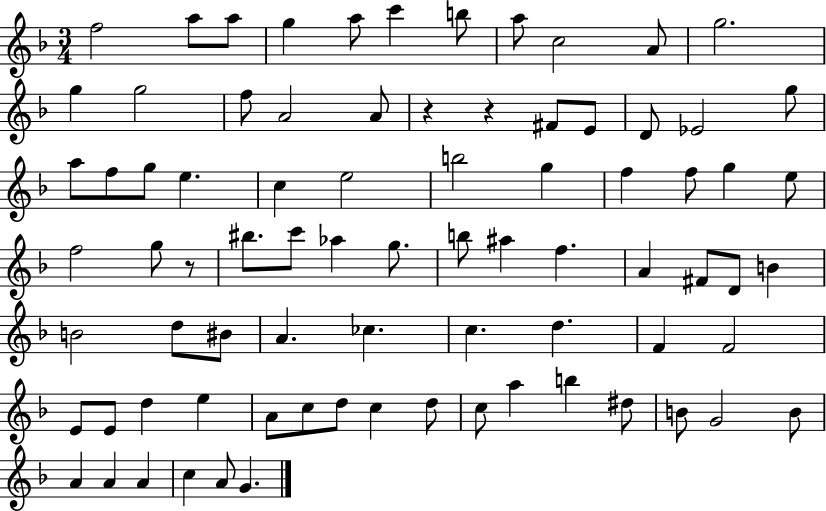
X:1
T:
M:3/4
L:1/8
K:F
f4 a a | g2 a c'2 =b | a c4 A | g6 |
g2 g4 | f A4 A | z2 z2 ^F E | D _E4 g |
a f g e3 | c2 e4 | =b4 g2 | f2 f g2 e |
f4 g z | ^b3/2 c' _a2 g3/2 | =b ^a2 f3 | A2 ^F D =B2 |
=B4 d ^B | A3 _c3 | c3 d3 | F2 F4 |
E E d2 e2 | A c d c2 d | c a2 =b2 ^d | =B G4 =B |
A2 A2 A2 | c2 A G3 |]